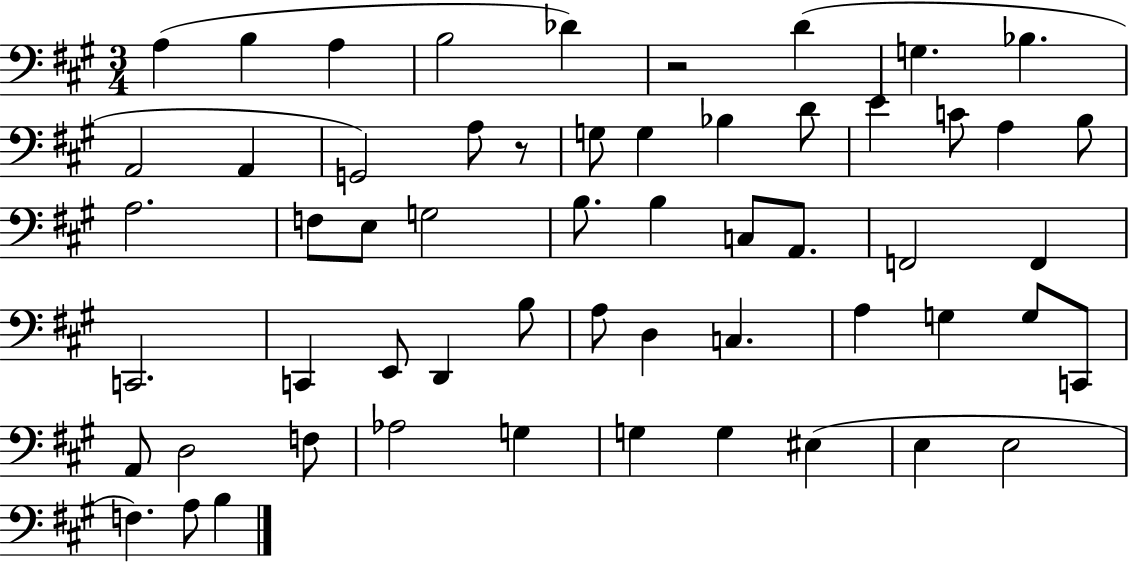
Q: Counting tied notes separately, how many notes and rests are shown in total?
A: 57